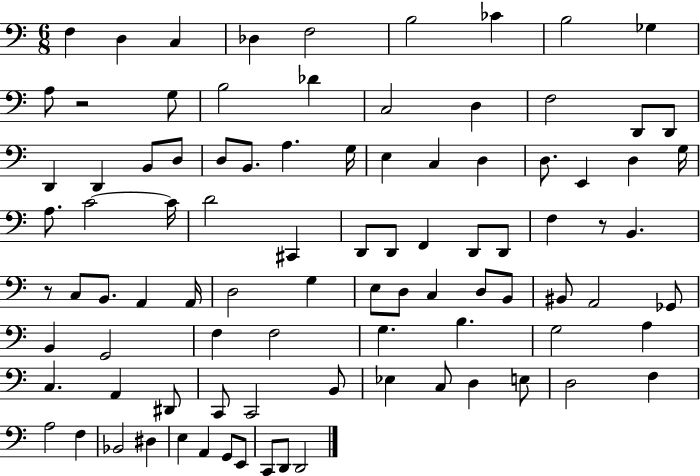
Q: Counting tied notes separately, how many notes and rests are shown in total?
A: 93